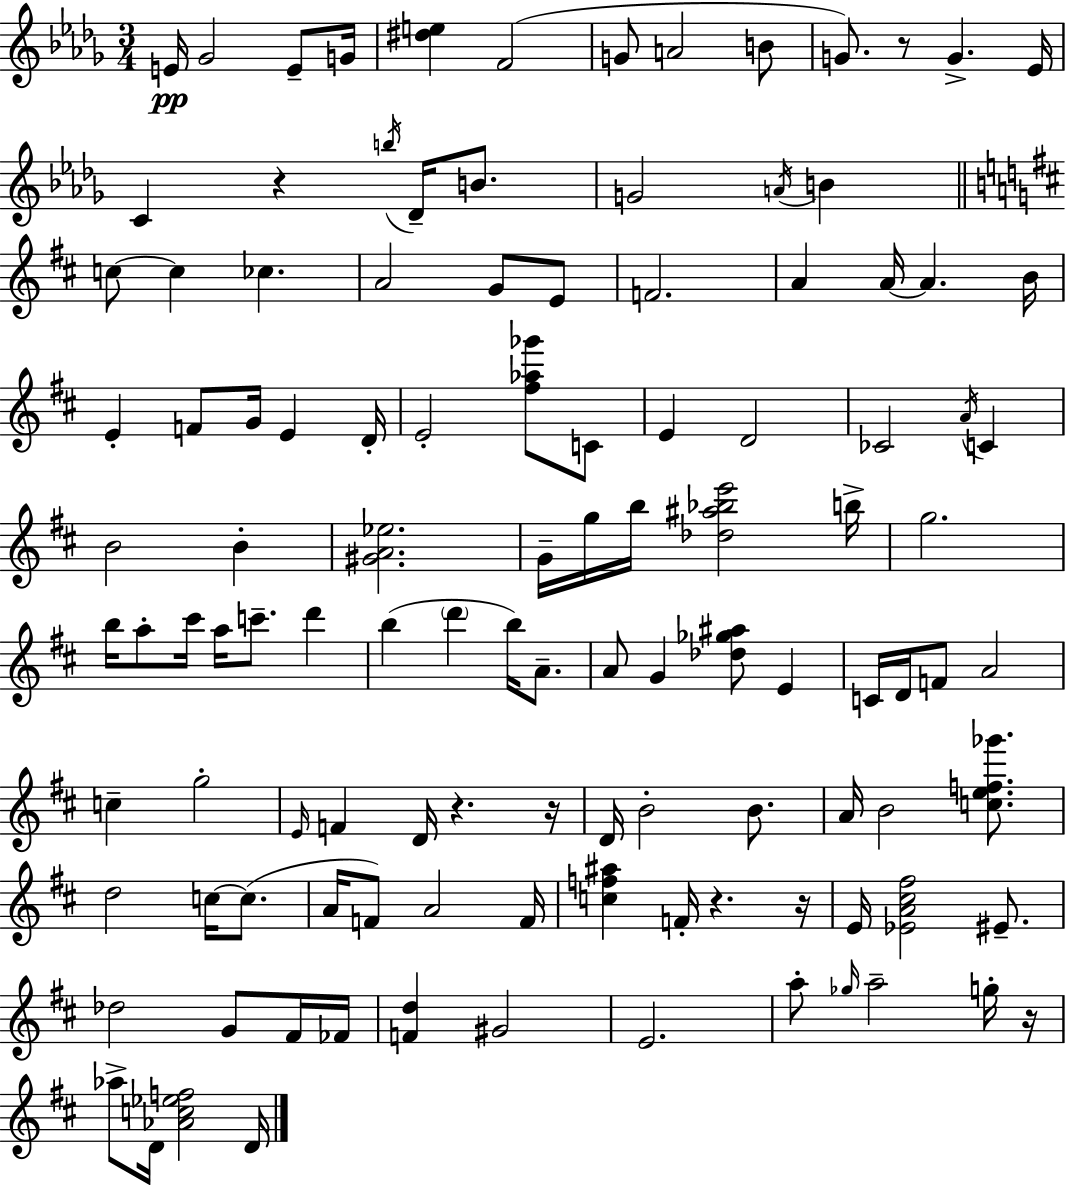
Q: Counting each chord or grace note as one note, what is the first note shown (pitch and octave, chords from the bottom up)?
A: E4